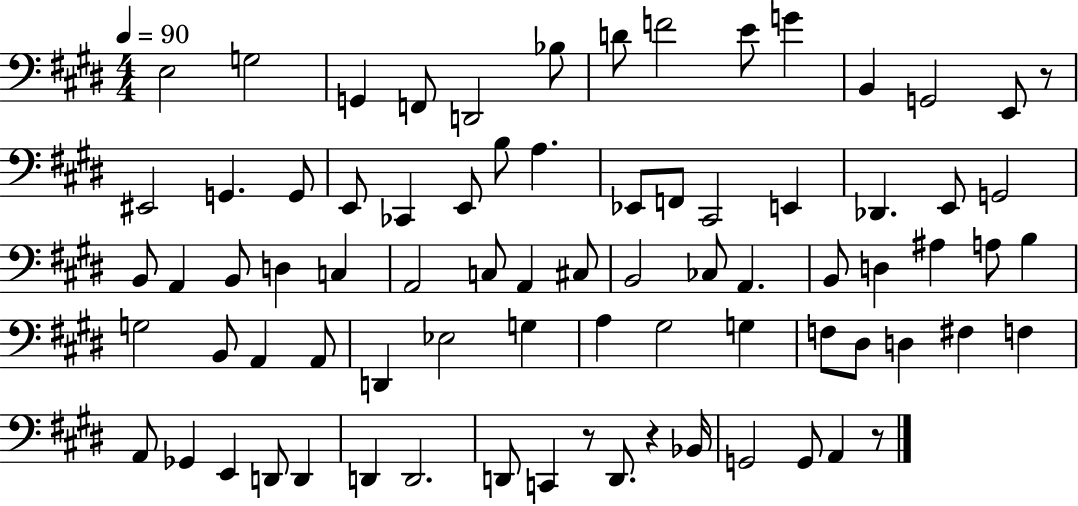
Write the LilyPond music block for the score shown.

{
  \clef bass
  \numericTimeSignature
  \time 4/4
  \key e \major
  \tempo 4 = 90
  e2 g2 | g,4 f,8 d,2 bes8 | d'8 f'2 e'8 g'4 | b,4 g,2 e,8 r8 | \break eis,2 g,4. g,8 | e,8 ces,4 e,8 b8 a4. | ees,8 f,8 cis,2 e,4 | des,4. e,8 g,2 | \break b,8 a,4 b,8 d4 c4 | a,2 c8 a,4 cis8 | b,2 ces8 a,4. | b,8 d4 ais4 a8 b4 | \break g2 b,8 a,4 a,8 | d,4 ees2 g4 | a4 gis2 g4 | f8 dis8 d4 fis4 f4 | \break a,8 ges,4 e,4 d,8 d,4 | d,4 d,2. | d,8 c,4 r8 d,8. r4 bes,16 | g,2 g,8 a,4 r8 | \break \bar "|."
}